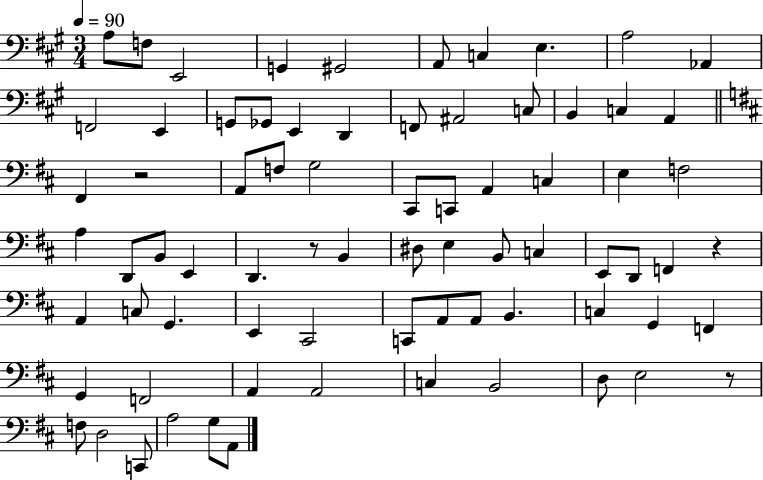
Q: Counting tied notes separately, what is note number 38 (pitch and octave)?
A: B2